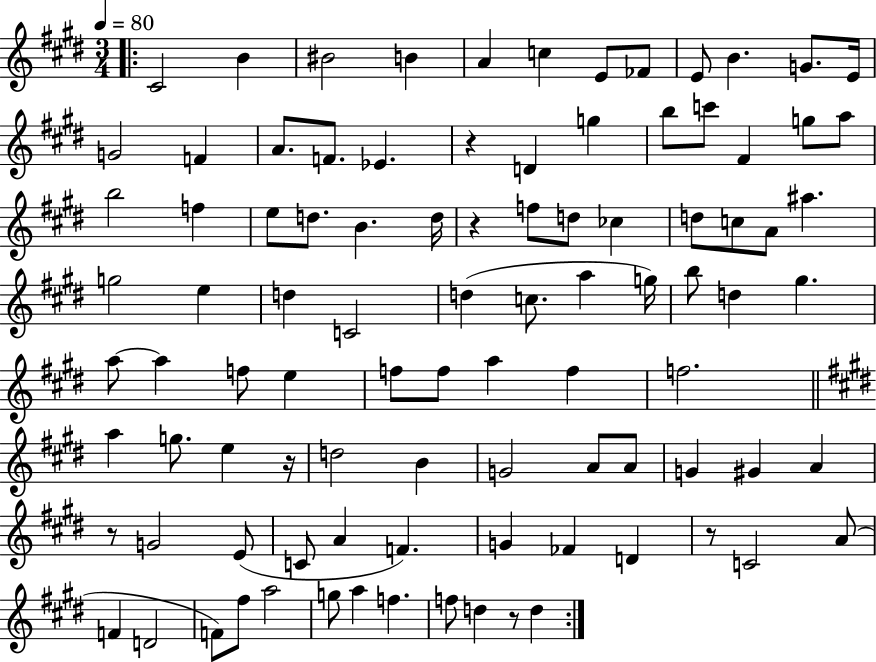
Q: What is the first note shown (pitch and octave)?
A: C#4